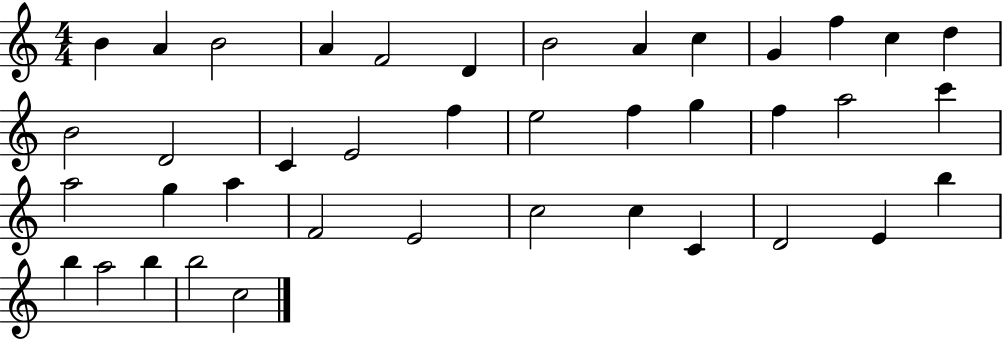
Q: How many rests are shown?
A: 0